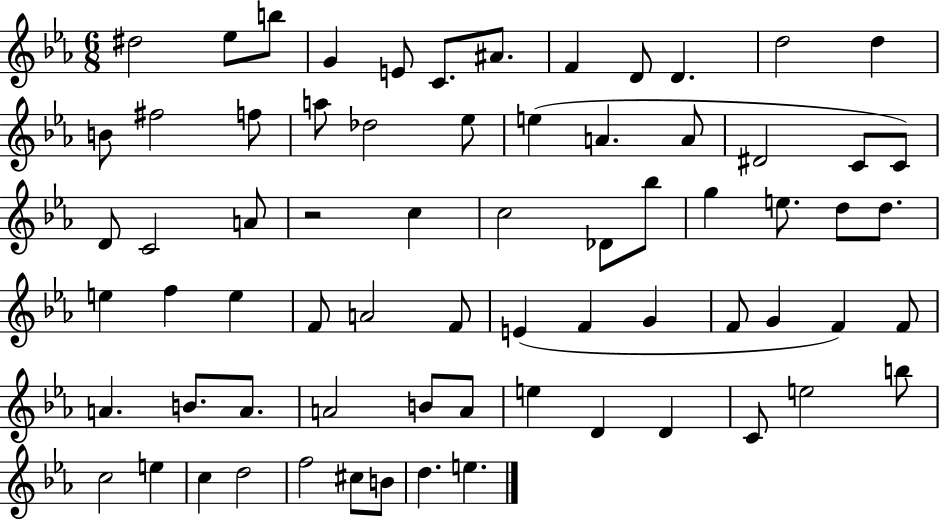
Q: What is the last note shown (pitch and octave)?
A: E5